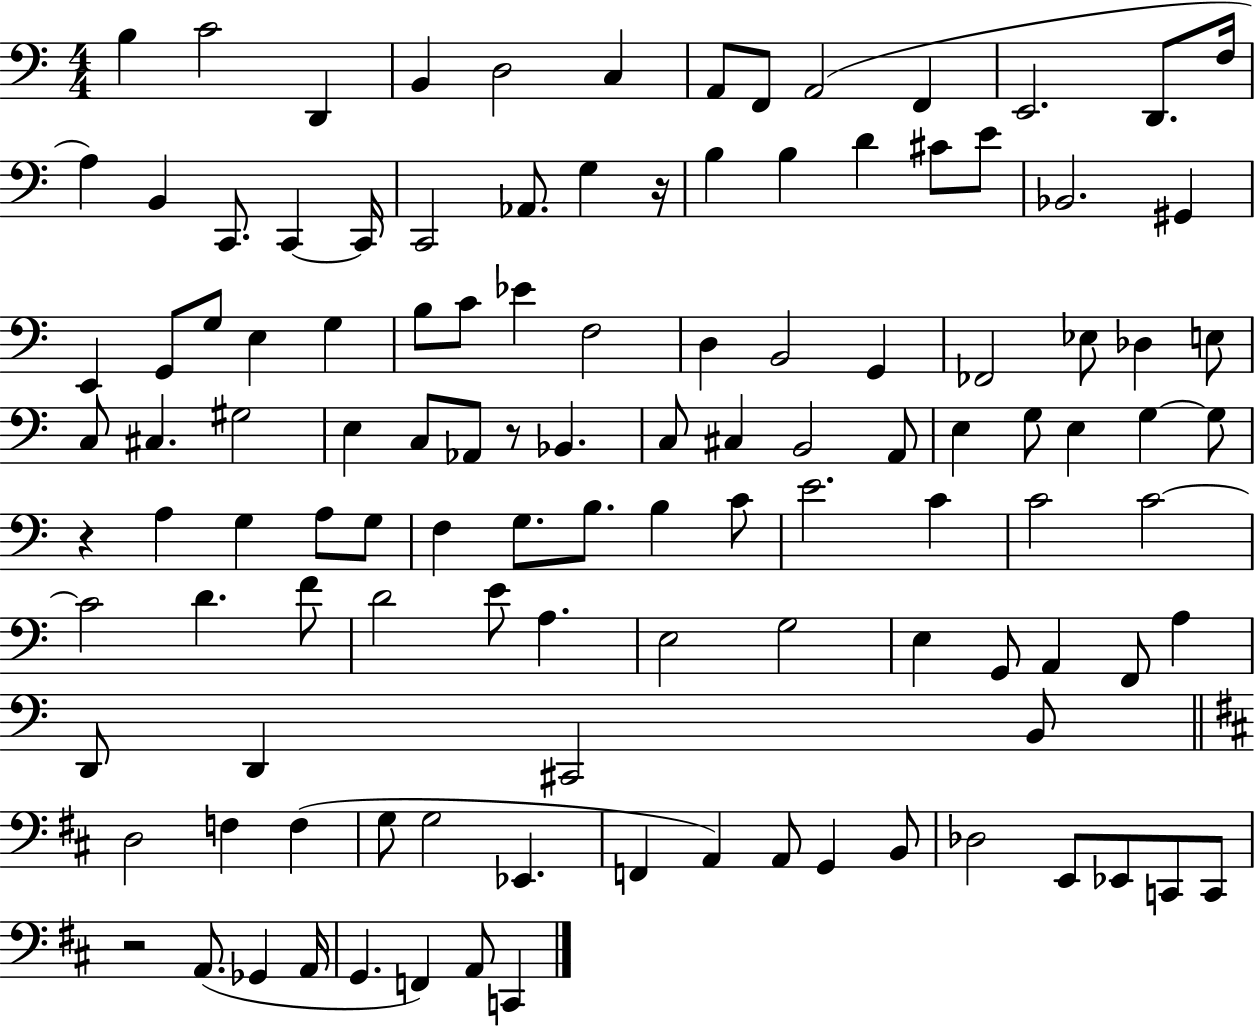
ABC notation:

X:1
T:
M:4/4
L:1/8
K:C clef=bass
B,2 C4 D,,2 | B,,2 D,4 C,2 | A,, F,, (A,,4 F,,2 | E,,6 D,,3/2 F,/2 |
A,2) B,,2 C,,3/2 C,,2- C,,/2 | C,,4 _A,,3/2 G,2 z/2 | B,2 B,2 D2 ^C E | _B,,6 ^G,,2 |
E,,2 G,, G, E,2 G,2 | B, C _E2 F,4 | D,2 B,,4 G,,2 | _F,,4 _E, _D,2 =E, |
C, ^C,3 ^G,4 | E,2 C, _A,, z _B,,3 | C, ^C,2 B,,4 A,, | E,2 G, E,2 G,2- G, |
z2 A,2 G,2 A, G, | F,2 G,3/2 B,3/2 B,2 C | E6 C2 | C4 C4- |
C4 D3 F | D4 E A,3 | E,4 G,4 | E,2 G,, A,,2 F,, A,2 |
D,, D,,2 ^C,,4 B,, ||
K:D clef=bass
D,4 =F,2 (=F,2 | G, G,4 _E,,3 | =F,,2 A,,2) A,, G,,2 B,, | _D,4 E,, _E,, =C,, =C,, |
z4 (A,,3/2 _G,,2 A,,/2 | G,,3 =F,,2) A,, =C,,2 |]